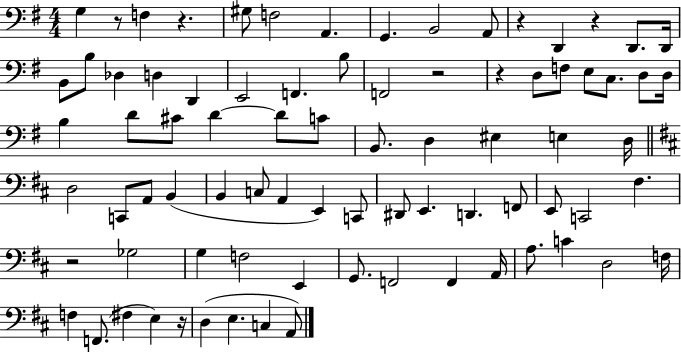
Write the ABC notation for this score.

X:1
T:
M:4/4
L:1/8
K:G clef=bass
G,2 z =F,2 z3 | ^G, =F,4 A,,3 | G,,3 B,,4 A,, | z2 D,,2 z2 D,,3/2 D,,/2 |
B,, B, _D,2 =D,2 =D,,2 | E,,4 =F,,3 B, | =F,,4 z4 | z2 D, =F, E, C,3/2 D, D,/2 |
B,2 D ^C D2- D =C | B,,3/2 D,2 ^E,2 =E,2 D,/2 ||
K:Bm clef=bass
D,4 =C,, A,, (B,,2 | B,,2 =C, A,,2 E,,2) =C,, | ^D,, E,,3 =D,,3 =F,, | E,, =C,,4 F,3 |
z4 _G,4 | G,2 =F,4 E,,2 | G,,3/2 =F,,4 =F,,2 A,,/2 | A,3/2 =C2 D,4 =F,/2 |
=F,2 (=F,,3/2 ^F,2 E,2) z/2 | (D,2 E,3 =C,2 A,,) |]